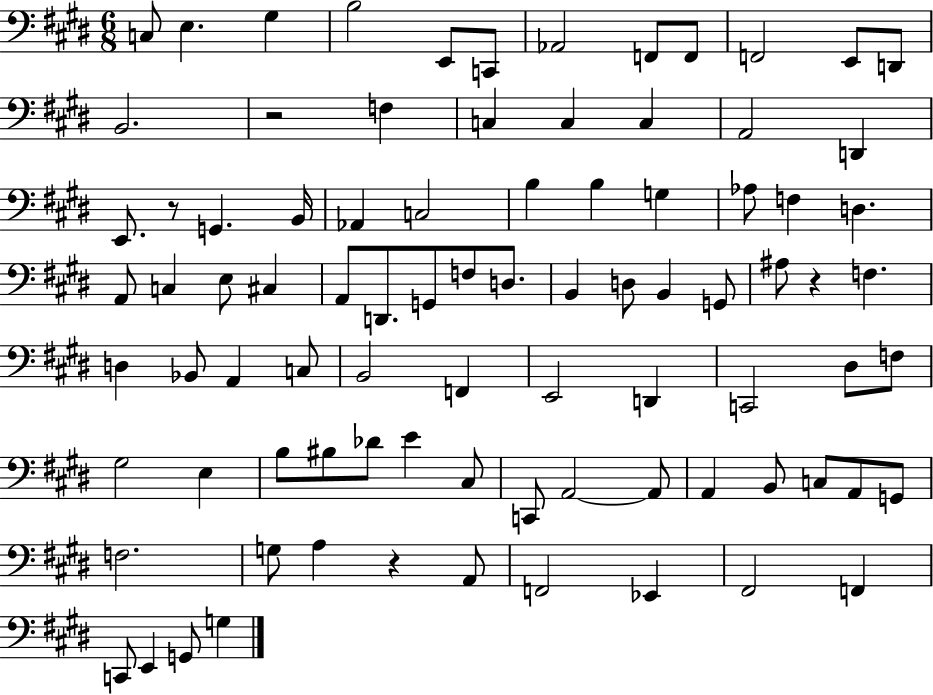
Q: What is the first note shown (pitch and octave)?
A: C3